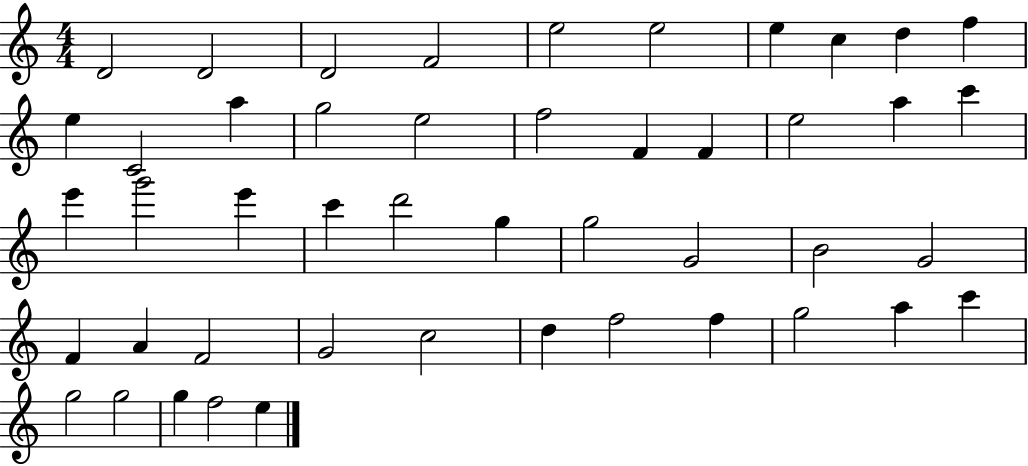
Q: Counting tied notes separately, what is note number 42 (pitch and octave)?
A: C6